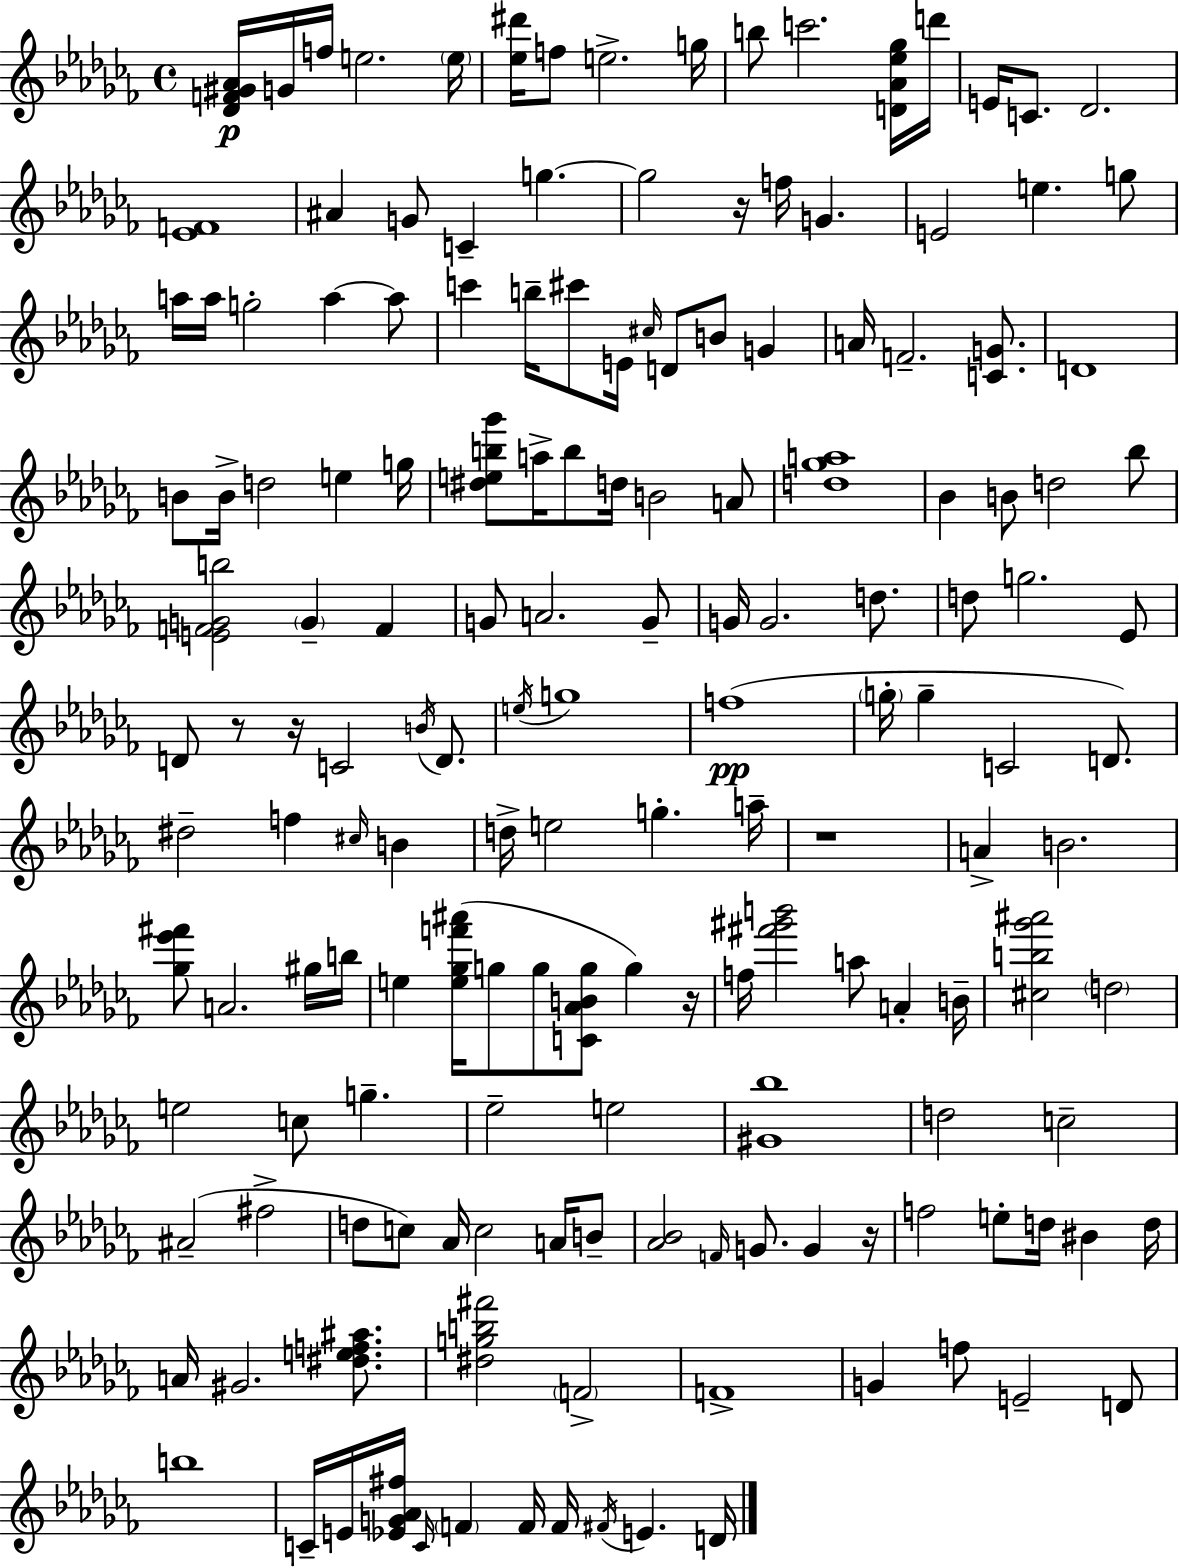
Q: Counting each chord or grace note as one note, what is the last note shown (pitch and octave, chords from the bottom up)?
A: D4